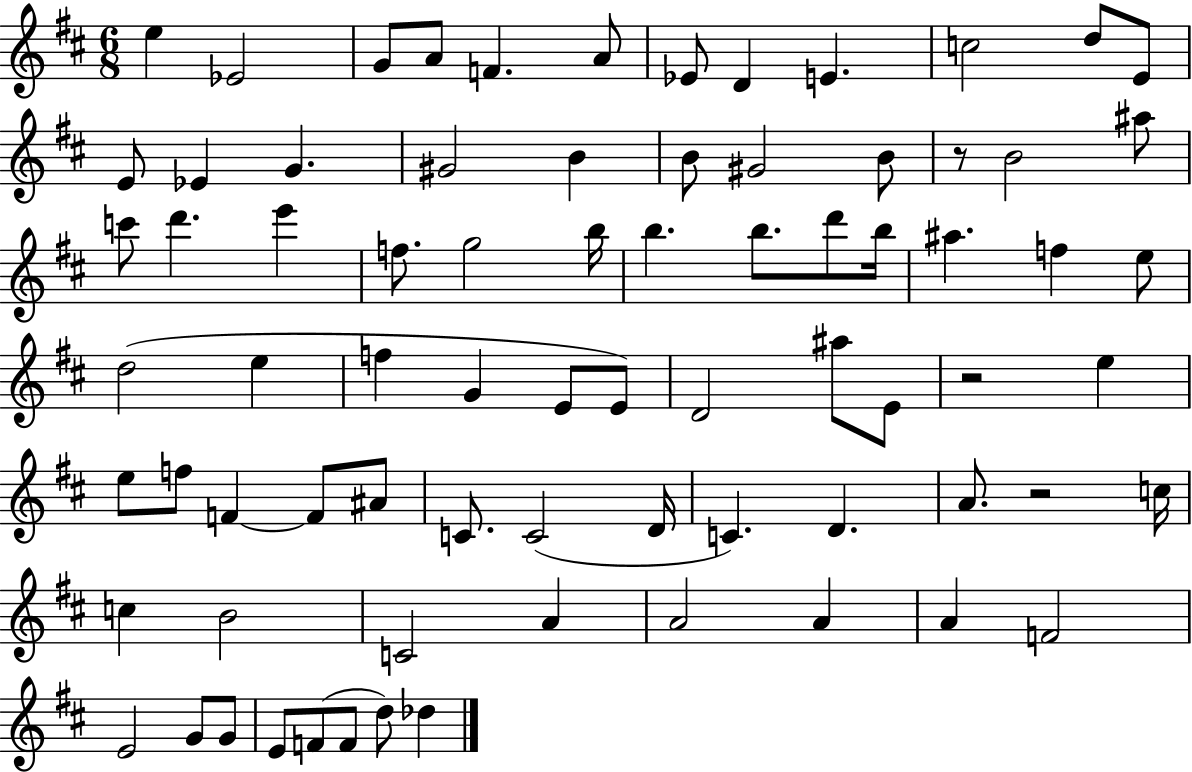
E5/q Eb4/h G4/e A4/e F4/q. A4/e Eb4/e D4/q E4/q. C5/h D5/e E4/e E4/e Eb4/q G4/q. G#4/h B4/q B4/e G#4/h B4/e R/e B4/h A#5/e C6/e D6/q. E6/q F5/e. G5/h B5/s B5/q. B5/e. D6/e B5/s A#5/q. F5/q E5/e D5/h E5/q F5/q G4/q E4/e E4/e D4/h A#5/e E4/e R/h E5/q E5/e F5/e F4/q F4/e A#4/e C4/e. C4/h D4/s C4/q. D4/q. A4/e. R/h C5/s C5/q B4/h C4/h A4/q A4/h A4/q A4/q F4/h E4/h G4/e G4/e E4/e F4/e F4/e D5/e Db5/q